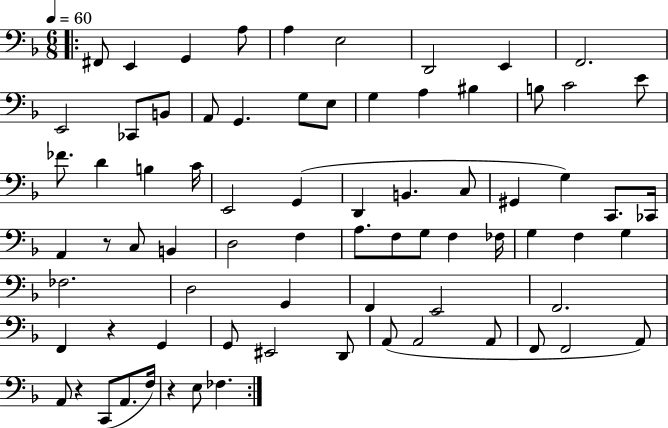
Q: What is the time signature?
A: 6/8